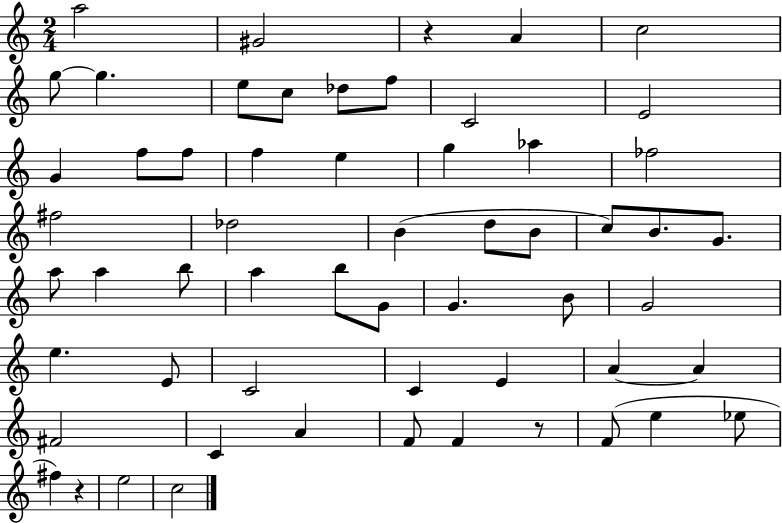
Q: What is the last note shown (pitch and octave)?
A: C5